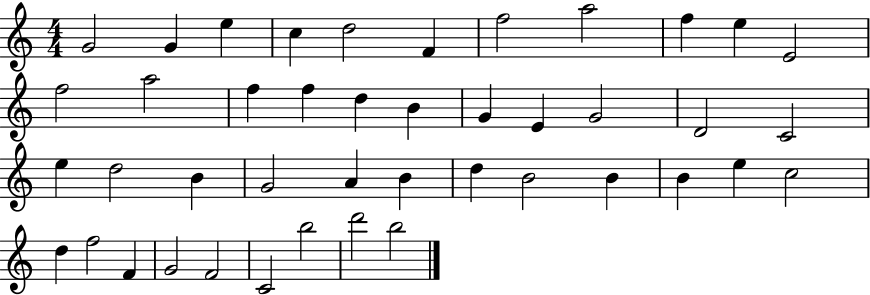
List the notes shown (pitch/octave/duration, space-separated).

G4/h G4/q E5/q C5/q D5/h F4/q F5/h A5/h F5/q E5/q E4/h F5/h A5/h F5/q F5/q D5/q B4/q G4/q E4/q G4/h D4/h C4/h E5/q D5/h B4/q G4/h A4/q B4/q D5/q B4/h B4/q B4/q E5/q C5/h D5/q F5/h F4/q G4/h F4/h C4/h B5/h D6/h B5/h